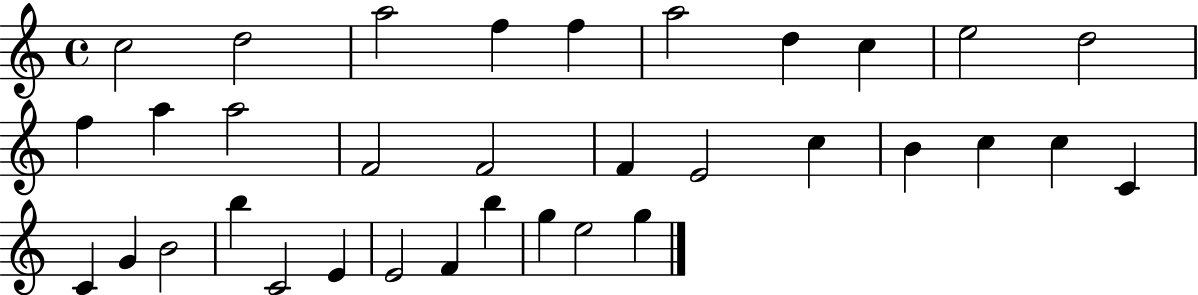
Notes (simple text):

C5/h D5/h A5/h F5/q F5/q A5/h D5/q C5/q E5/h D5/h F5/q A5/q A5/h F4/h F4/h F4/q E4/h C5/q B4/q C5/q C5/q C4/q C4/q G4/q B4/h B5/q C4/h E4/q E4/h F4/q B5/q G5/q E5/h G5/q